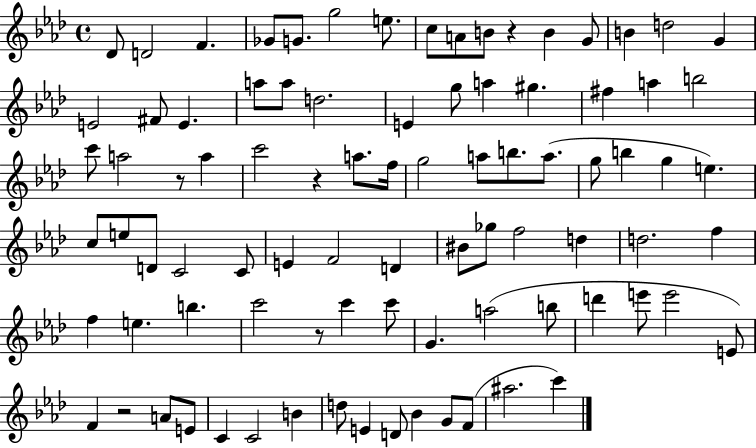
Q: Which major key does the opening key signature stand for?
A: Ab major